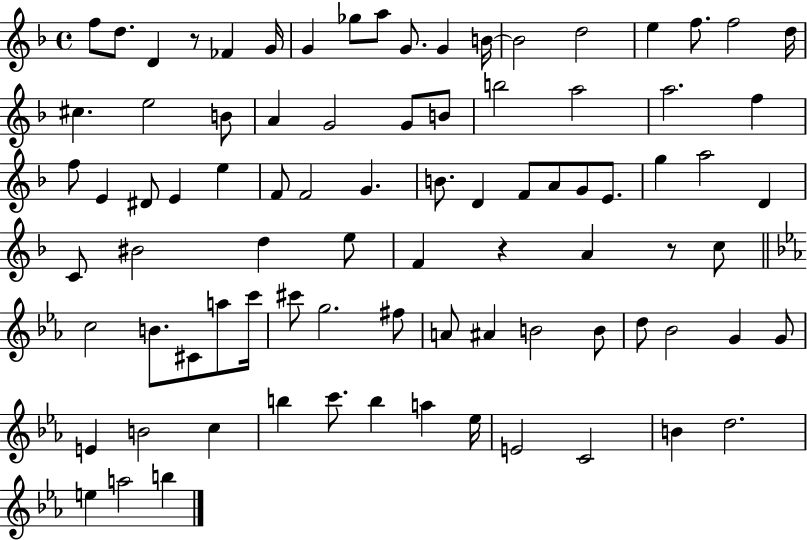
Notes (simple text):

F5/e D5/e. D4/q R/e Fb4/q G4/s G4/q Gb5/e A5/e G4/e. G4/q B4/s B4/h D5/h E5/q F5/e. F5/h D5/s C#5/q. E5/h B4/e A4/q G4/h G4/e B4/e B5/h A5/h A5/h. F5/q F5/e E4/q D#4/e E4/q E5/q F4/e F4/h G4/q. B4/e. D4/q F4/e A4/e G4/e E4/e. G5/q A5/h D4/q C4/e B#4/h D5/q E5/e F4/q R/q A4/q R/e C5/e C5/h B4/e. C#4/e A5/e C6/s C#6/e G5/h. F#5/e A4/e A#4/q B4/h B4/e D5/e Bb4/h G4/q G4/e E4/q B4/h C5/q B5/q C6/e. B5/q A5/q Eb5/s E4/h C4/h B4/q D5/h. E5/q A5/h B5/q